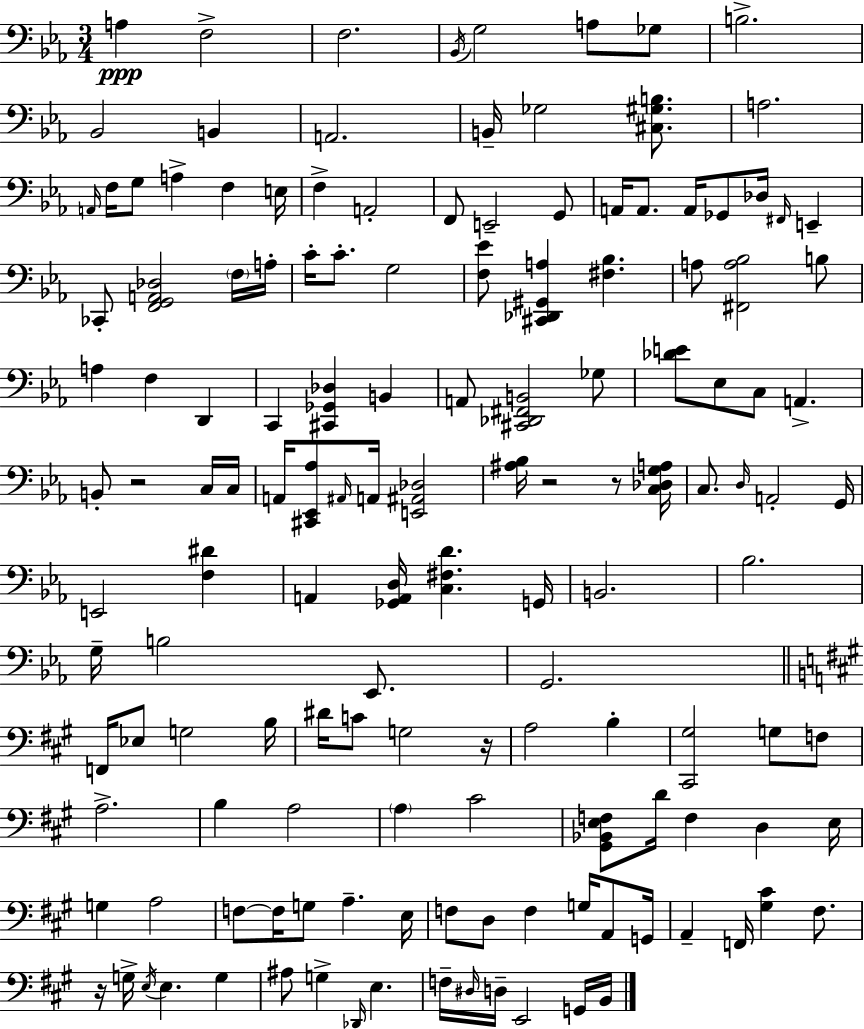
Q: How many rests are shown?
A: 5